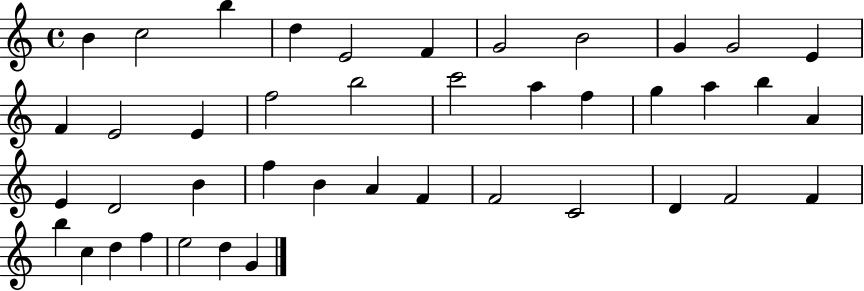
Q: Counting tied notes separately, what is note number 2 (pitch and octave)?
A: C5